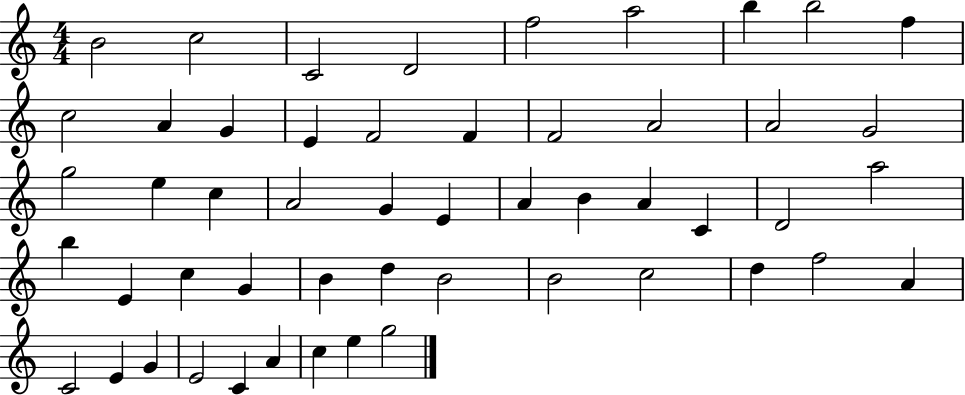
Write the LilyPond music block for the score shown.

{
  \clef treble
  \numericTimeSignature
  \time 4/4
  \key c \major
  b'2 c''2 | c'2 d'2 | f''2 a''2 | b''4 b''2 f''4 | \break c''2 a'4 g'4 | e'4 f'2 f'4 | f'2 a'2 | a'2 g'2 | \break g''2 e''4 c''4 | a'2 g'4 e'4 | a'4 b'4 a'4 c'4 | d'2 a''2 | \break b''4 e'4 c''4 g'4 | b'4 d''4 b'2 | b'2 c''2 | d''4 f''2 a'4 | \break c'2 e'4 g'4 | e'2 c'4 a'4 | c''4 e''4 g''2 | \bar "|."
}